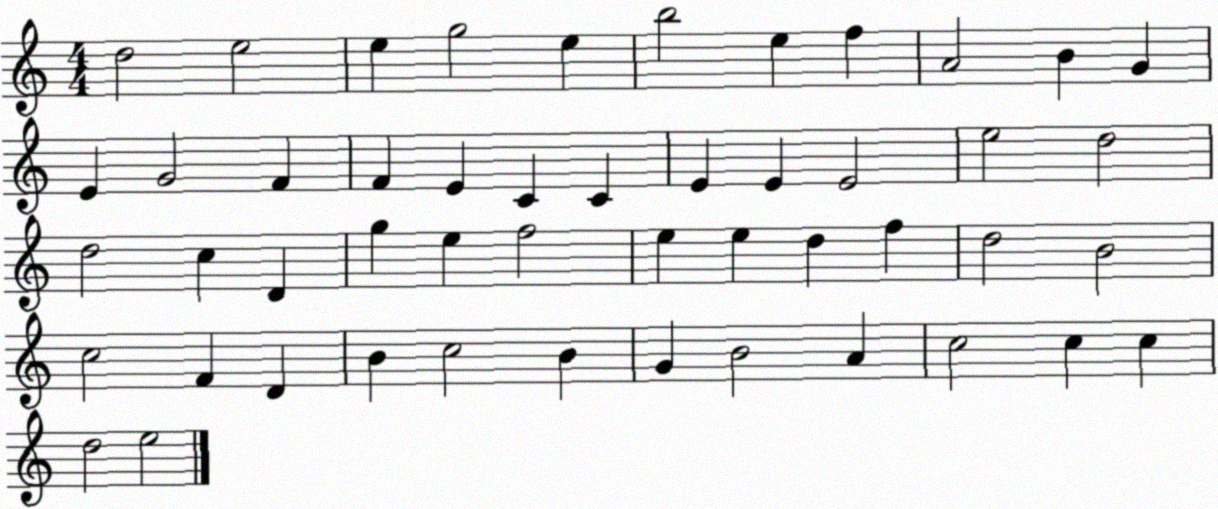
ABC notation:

X:1
T:
M:4/4
L:1/8
K:C
d4 e4 | e2 g4 e2 | b4 e2 f2 | A4 B2 G2 |
E2 G4 F2 | F2 E2 C2 C2 | E2 E2 E4 | e4 d4 |
d4 c2 D2 | g2 e2 f4 | e2 e2 d2 f2 | d4 B4 |
c4 F2 D2 | B2 c4 B2 | G2 B4 A2 | c4 c2 c2 |
d4 e4 |]